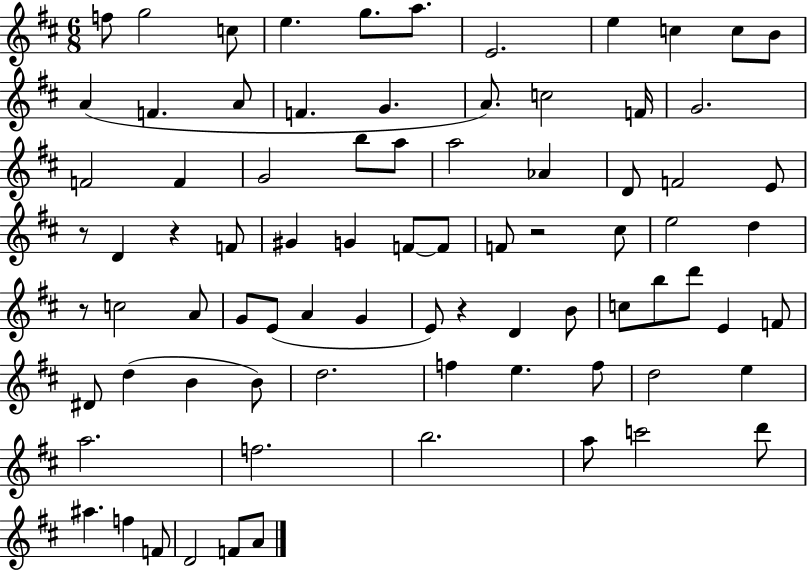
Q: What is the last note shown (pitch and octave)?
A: A4